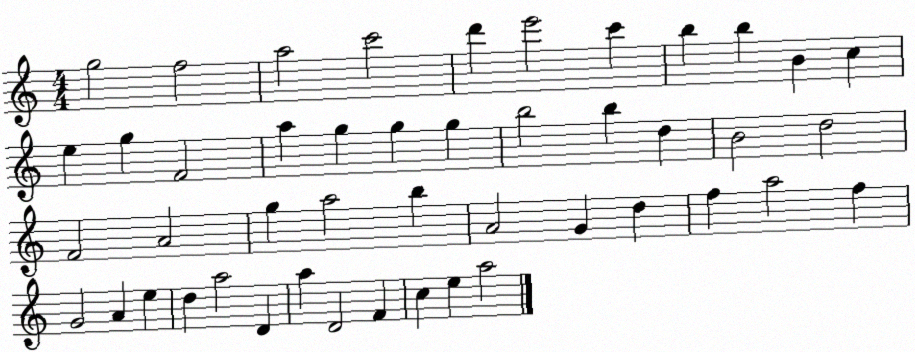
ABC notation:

X:1
T:
M:4/4
L:1/8
K:C
g4 f4 | a4 c'4 | d'2 e'4 c'2 | b2 b2 B2 c2 |
e2 g2 F4 | a2 g2 g2 g2 | b4 b2 d2 | B4 d4 |
F4 A4 | g2 a4 b2 | A4 G2 d2 | f2 a4 f2 |
G4 A2 e2 | d2 a4 D2 | a2 D4 F2 | c2 e2 a4 |]